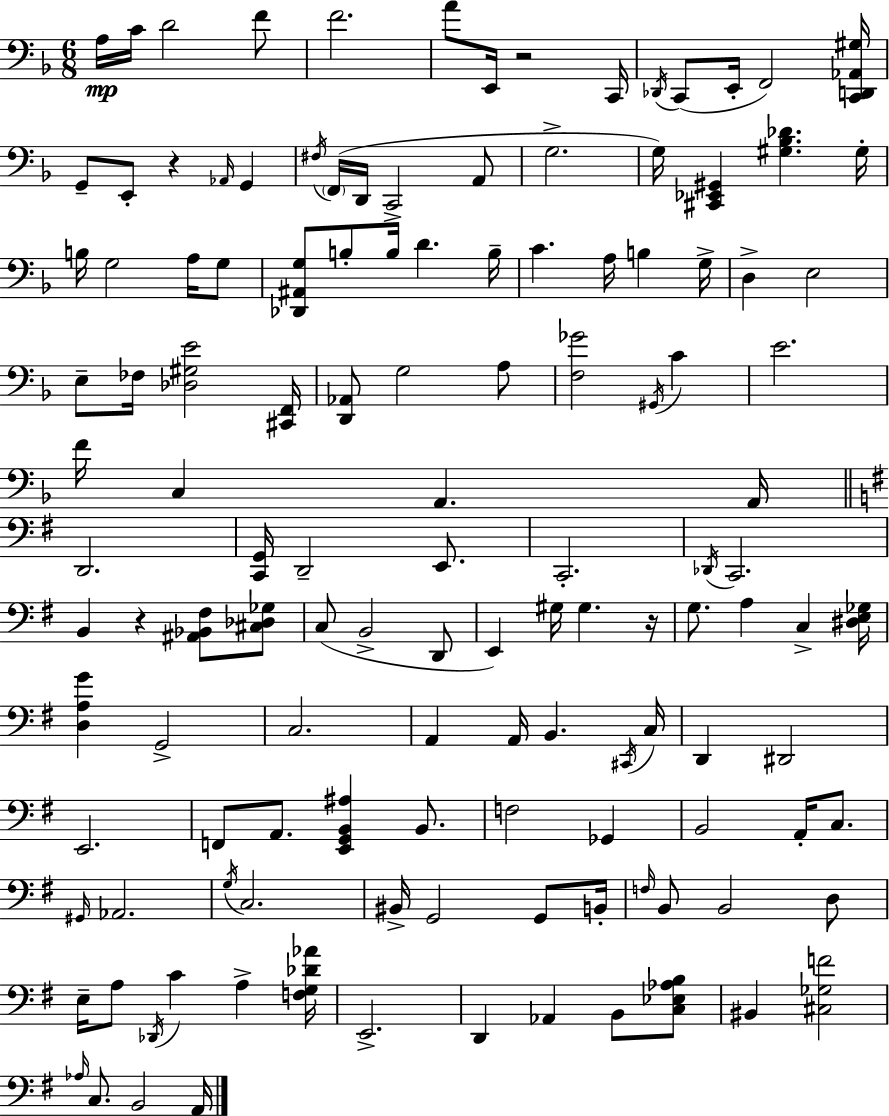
X:1
T:
M:6/8
L:1/8
K:F clef=bass
!mp!A,/2 C/2 D4 F | F6 | A E,,/2 z4 C,,/2 | {/_D,,/2} (C,, .E,,/2 F,,4) [C,,=D,,_A,,^G,]/2 |
!tenuto!G,, .E,, z2 {_A,,/2} G,,2 | {/^F,/2} (=F,,/2 D,,/2 !accent!C,,4 A,, | !accent!G,6 | G,/2) [^C,,_E,,^G,,]2 [^G,B,_D]3 .^G,/2 |
=B,/2 G,4 A,/2 G, | [_D,,^A,,G,] .=B, =B,/2 =D3 !tenuto!=B,/2 | C3 A,/2 =B,2 !accent!G,/2 | !accent!D,2 E,4 |
!tenuto!E, _F,/2 [_D,^G,E]4 [^C,,=F,,]/2 | [D,,_A,,] G,4 =A, | [F,_G]4 {/^G,,/2} C2 | E6 |
F/2 C,2 A,,3 A,,/2 ||
K:G clef=bass
D,,6 | [C,,G,,]/2 !tenuto!D,,4 E,,3/2 | .C,,6 | {/_D,,/2} C,,6 |
B,,2 z2 [^A,,_B,,F,] [^C,_D,_G,] | (C, !accent!B,,4 D,, | E,,2) ^G,/2 ^G,3 z/2 | G,3/2 A,2 !accent!C,2 [^D,E,_G,]/2 |
[D,A,G]2 !accent!G,,4 | C,6 | A,,2 A,,/2 B,,3 {/^C,,/2} =C,/2 | D,,2 ^D,,4 |
E,,6 | =F,, A,,3/2 [E,,G,,B,,^A,]2 B,,3/2 | =F,4 _G,,2 | B,,4 .A,,/2 C,3/2 |
{^G,,/2} _A,,6 | {/G,/2} C,6 | !accent!^B,,/2 G,,4 G,, .=B,,/2 | {=F,/2} B,, B,,4 D, |
!tenuto!E,/2 A, {/_D,,/2} C2 !accent!A,2 [=F,G,_D_A]/2 | !accent!E,,6 | D,,2 _A,,2 B,, [C,_E,_A,B,] | ^B,,2 [^C,_G,=F]4 |
{_A,/2} C,3/2 B,,4 =A,,/2 |]